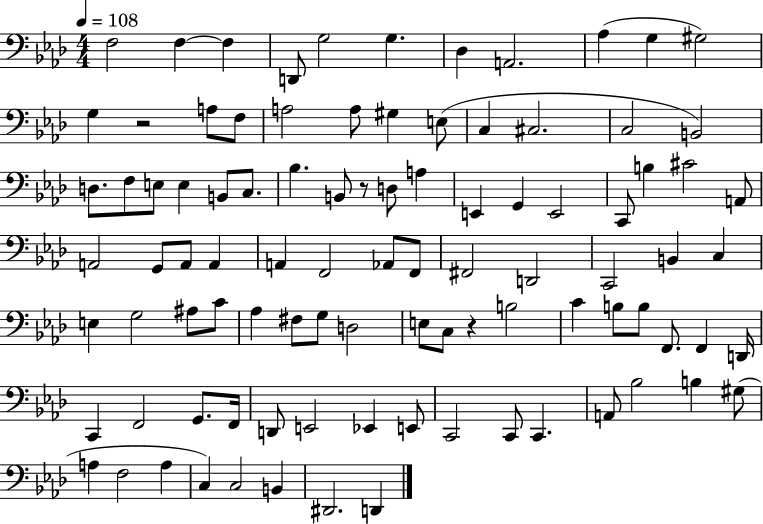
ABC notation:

X:1
T:
M:4/4
L:1/8
Q:1/4=108
K:Ab clef=bass
F,4 F,2- F,2 | =D,, G,4 G,3 | D,2 =A,,6 | (A,2 G,2 ^G,4) |
G,2 z4 =A, F, | =A,4 =A, ^G,2 (=E, | C,2 ^C,6 | C,4 =B,,4) |
=D,3/2 F, =E, =E,2 =B,, C,3/2 | B,3 =B,, z =D, =A,2 | =E,,2 G,,2 =E,,4 | C,, =B,2 ^C4 =A,, |
=A,,4 G,, =A,, =A,,2 | =A,,2 F,,4 _A,, F,, | ^F,,4 =D,,4 | C,,4 =B,,2 C,2 |
=E,2 G,4 ^A, C | A,2 ^F, G, =D,4 | =E, C, z2 =B,4 | C2 =B, =B, F,,3/2 F,,2 =D,,/2 |
C,,2 F,,4 G,,3/2 F,,/2 | =D,, =E,,4 _E,,2 =E,, | C,,4 C,, C,,3 | =A,, B,4 =B,2 (^G, |
=A,2 F,4 =A,2 | C,2) C,4 =B,,2 | ^D,,6 =D,,2 |]